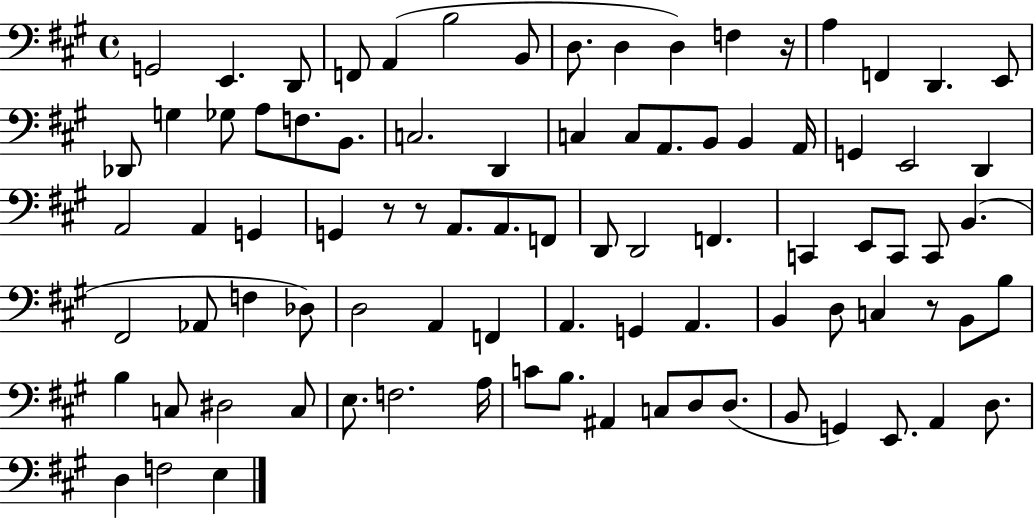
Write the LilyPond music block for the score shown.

{
  \clef bass
  \time 4/4
  \defaultTimeSignature
  \key a \major
  g,2 e,4. d,8 | f,8 a,4( b2 b,8 | d8. d4 d4) f4 r16 | a4 f,4 d,4. e,8 | \break des,8 g4 ges8 a8 f8. b,8. | c2. d,4 | c4 c8 a,8. b,8 b,4 a,16 | g,4 e,2 d,4 | \break a,2 a,4 g,4 | g,4 r8 r8 a,8. a,8. f,8 | d,8 d,2 f,4. | c,4 e,8 c,8 c,8 b,4.( | \break fis,2 aes,8 f4 des8) | d2 a,4 f,4 | a,4. g,4 a,4. | b,4 d8 c4 r8 b,8 b8 | \break b4 c8 dis2 c8 | e8. f2. a16 | c'8 b8. ais,4 c8 d8 d8.( | b,8 g,4) e,8. a,4 d8. | \break d4 f2 e4 | \bar "|."
}